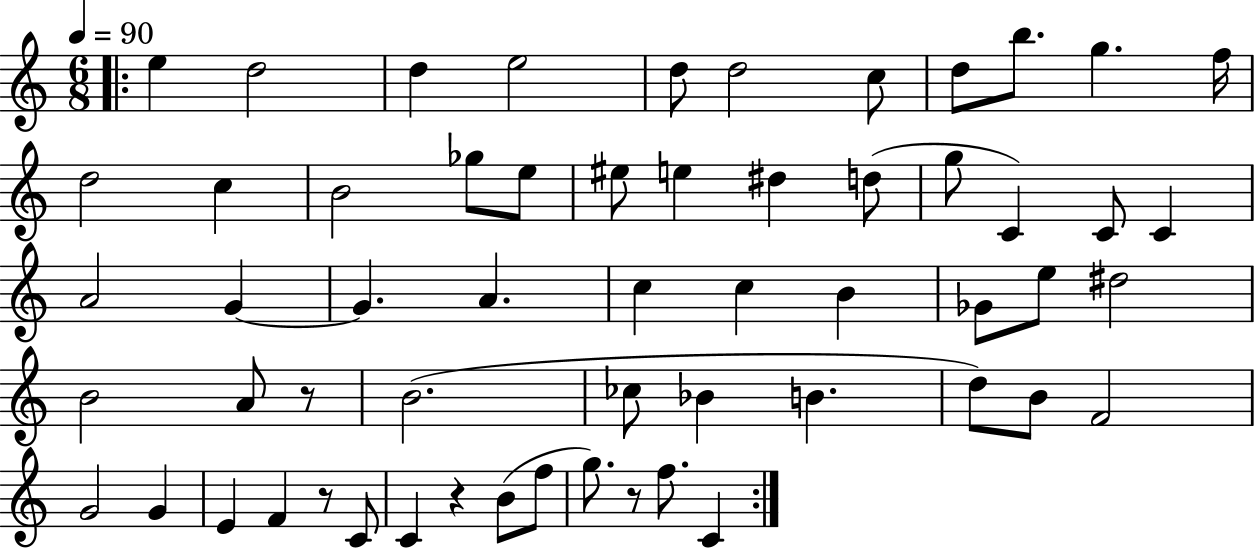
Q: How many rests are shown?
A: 4